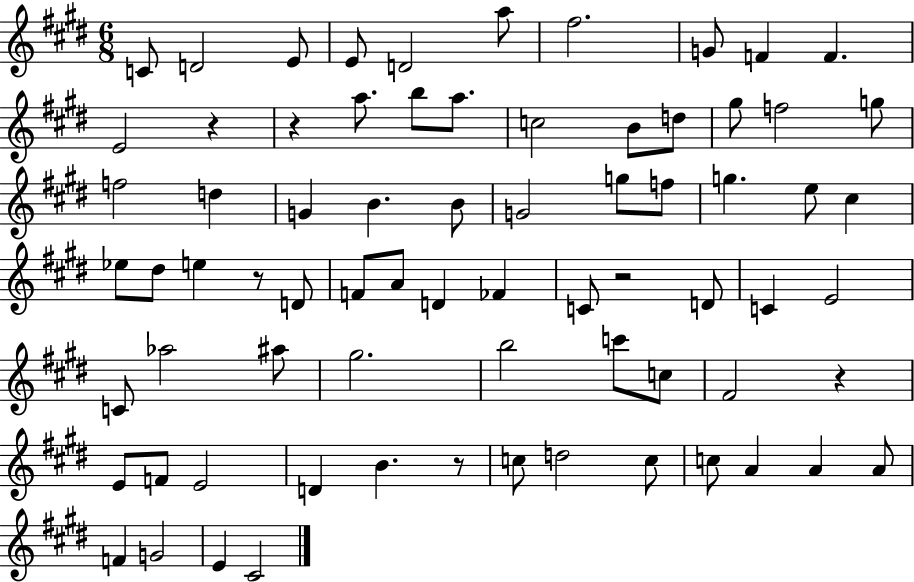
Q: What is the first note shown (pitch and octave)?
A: C4